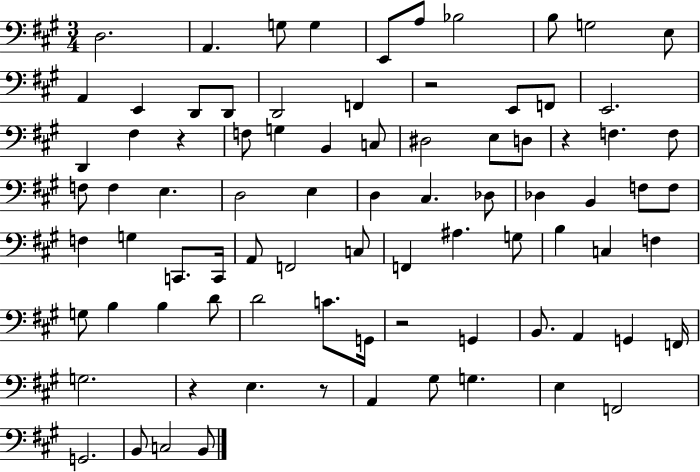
D3/h. A2/q. G3/e G3/q E2/e A3/e Bb3/h B3/e G3/h E3/e A2/q E2/q D2/e D2/e D2/h F2/q R/h E2/e F2/e E2/h. D2/q F#3/q R/q F3/e G3/q B2/q C3/e D#3/h E3/e D3/e R/q F3/q. F3/e F3/e F3/q E3/q. D3/h E3/q D3/q C#3/q. Db3/e Db3/q B2/q F3/e F3/e F3/q G3/q C2/e. C2/s A2/e F2/h C3/e F2/q A#3/q. G3/e B3/q C3/q F3/q G3/e B3/q B3/q D4/e D4/h C4/e. G2/s R/h G2/q B2/e. A2/q G2/q F2/s G3/h. R/q E3/q. R/e A2/q G#3/e G3/q. E3/q F2/h G2/h. B2/e C3/h B2/e